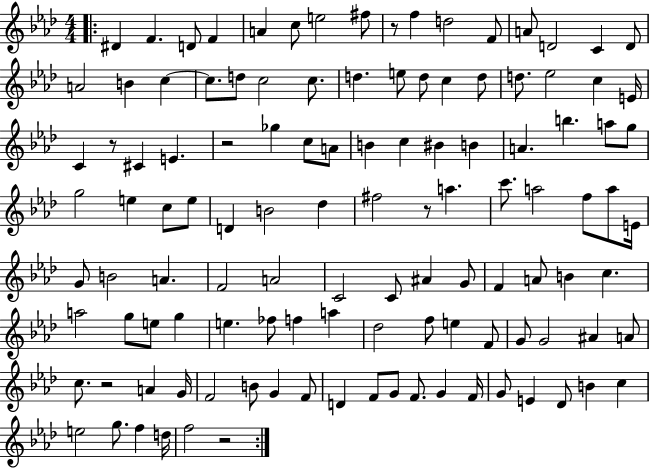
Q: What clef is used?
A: treble